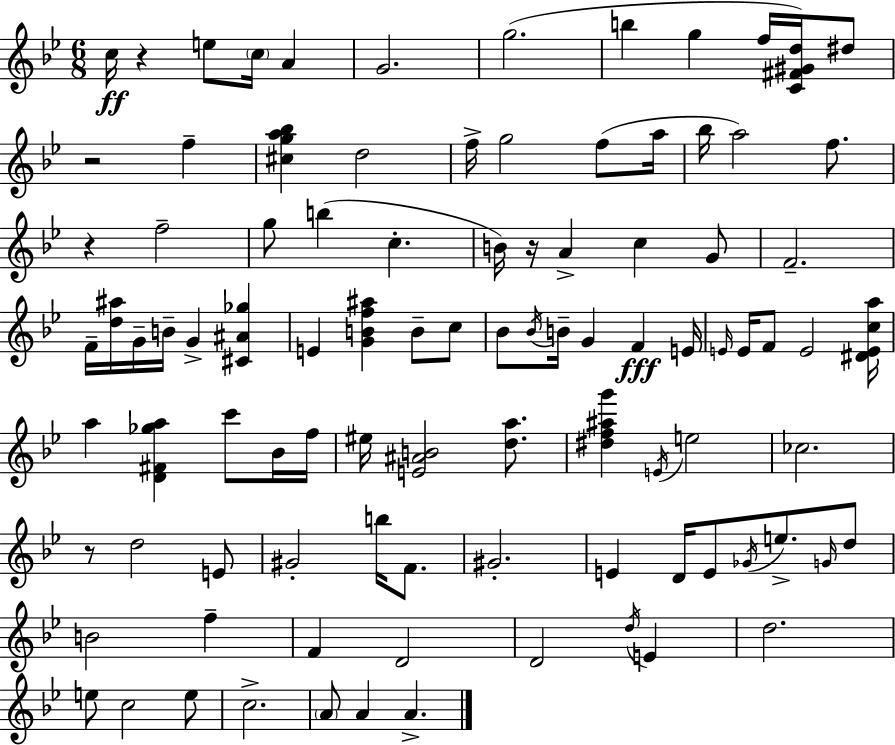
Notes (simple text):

C5/s R/q E5/e C5/s A4/q G4/h. G5/h. B5/q G5/q F5/s [C4,F#4,G#4,D5]/s D#5/e R/h F5/q [C#5,G5,A5,Bb5]/q D5/h F5/s G5/h F5/e A5/s Bb5/s A5/h F5/e. R/q F5/h G5/e B5/q C5/q. B4/s R/s A4/q C5/q G4/e F4/h. F4/s [D5,A#5]/s G4/s B4/s G4/q [C#4,A#4,Gb5]/q E4/q [G4,B4,F5,A#5]/q B4/e C5/e Bb4/e {Bb4/s} B4/s G4/q F4/q E4/s {E4/s} E4/s F4/e E4/h [D#4,E4,C5,A5]/s A5/q [D4,F#4,Gb5,A5]/q C6/e Bb4/s F5/s E#5/s [E4,A#4,B4]/h [D5,A5]/e. [D#5,F5,A#5,G6]/q {E4/s} E5/h Cb5/h. R/e D5/h E4/e G#4/h B5/s F4/e. G#4/h. E4/q D4/s E4/e {Gb4/s} E5/e. {G4/s} D5/e B4/h F5/q F4/q D4/h D4/h {D5/s} E4/q D5/h. E5/e C5/h E5/e C5/h. A4/e A4/q A4/q.